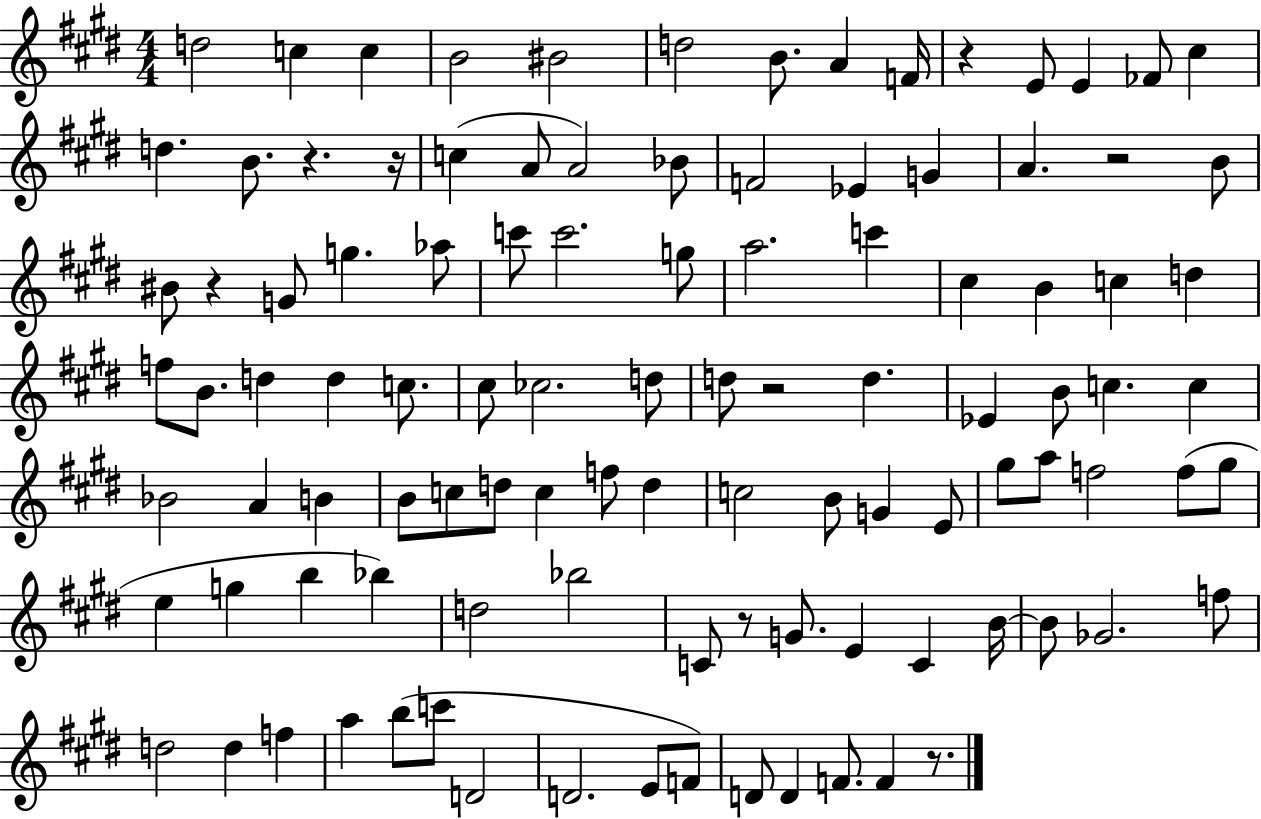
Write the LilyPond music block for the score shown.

{
  \clef treble
  \numericTimeSignature
  \time 4/4
  \key e \major
  d''2 c''4 c''4 | b'2 bis'2 | d''2 b'8. a'4 f'16 | r4 e'8 e'4 fes'8 cis''4 | \break d''4. b'8. r4. r16 | c''4( a'8 a'2) bes'8 | f'2 ees'4 g'4 | a'4. r2 b'8 | \break bis'8 r4 g'8 g''4. aes''8 | c'''8 c'''2. g''8 | a''2. c'''4 | cis''4 b'4 c''4 d''4 | \break f''8 b'8. d''4 d''4 c''8. | cis''8 ces''2. d''8 | d''8 r2 d''4. | ees'4 b'8 c''4. c''4 | \break bes'2 a'4 b'4 | b'8 c''8 d''8 c''4 f''8 d''4 | c''2 b'8 g'4 e'8 | gis''8 a''8 f''2 f''8( gis''8 | \break e''4 g''4 b''4 bes''4) | d''2 bes''2 | c'8 r8 g'8. e'4 c'4 b'16~ | b'8 ges'2. f''8 | \break d''2 d''4 f''4 | a''4 b''8( c'''8 d'2 | d'2. e'8 f'8) | d'8 d'4 f'8. f'4 r8. | \break \bar "|."
}